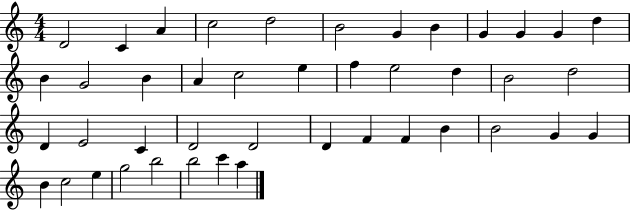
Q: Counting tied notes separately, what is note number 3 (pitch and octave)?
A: A4